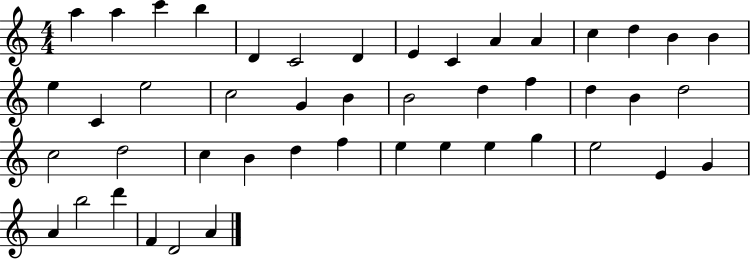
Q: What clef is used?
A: treble